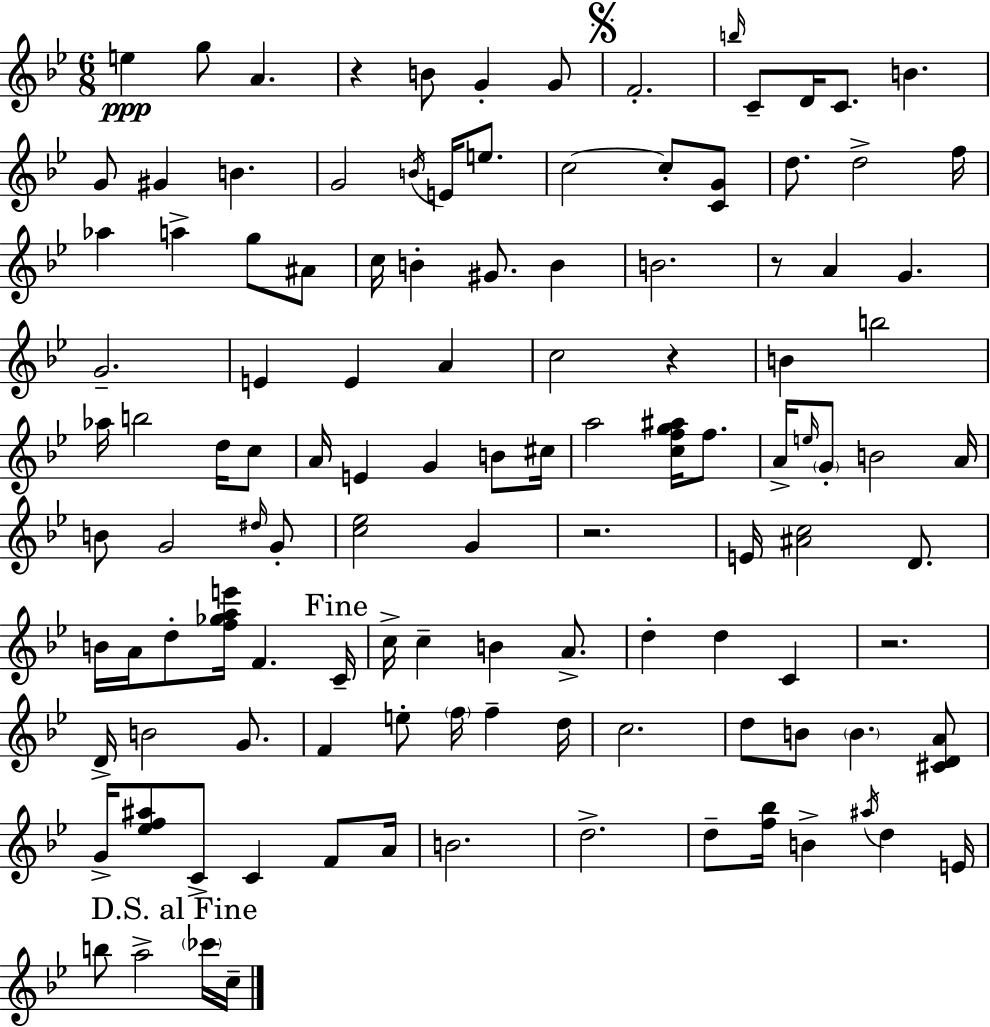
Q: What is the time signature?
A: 6/8